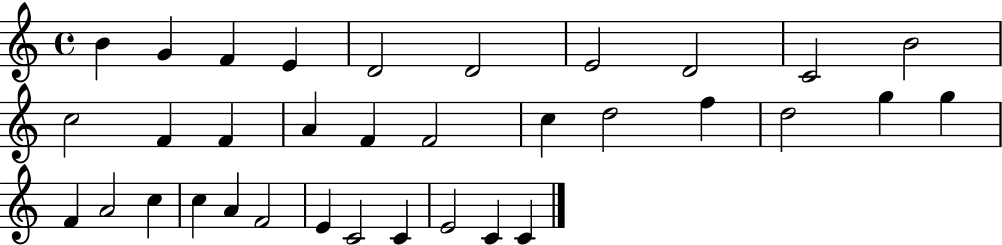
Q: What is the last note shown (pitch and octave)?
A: C4